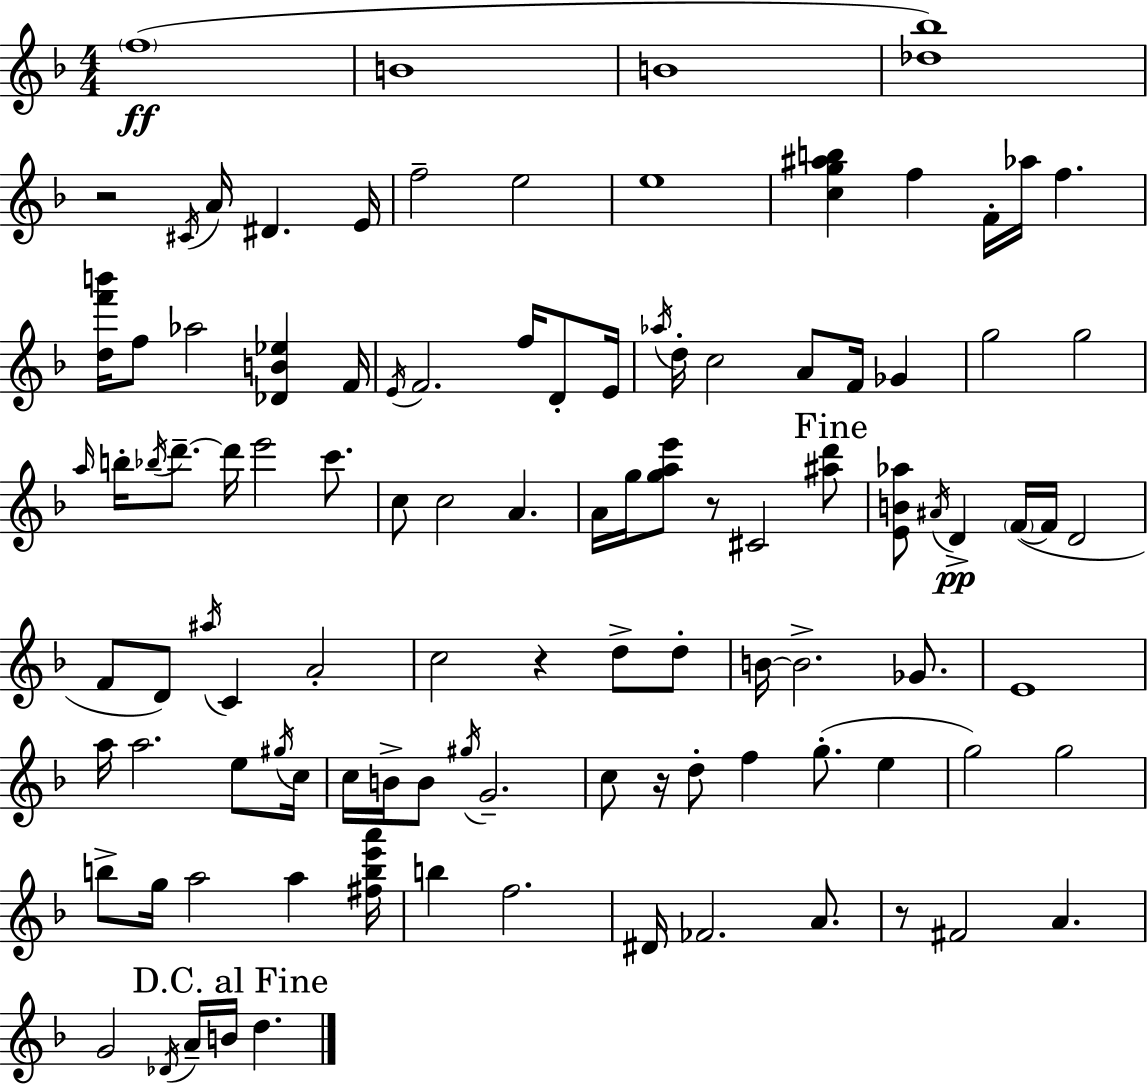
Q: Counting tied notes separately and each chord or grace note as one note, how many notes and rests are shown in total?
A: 106